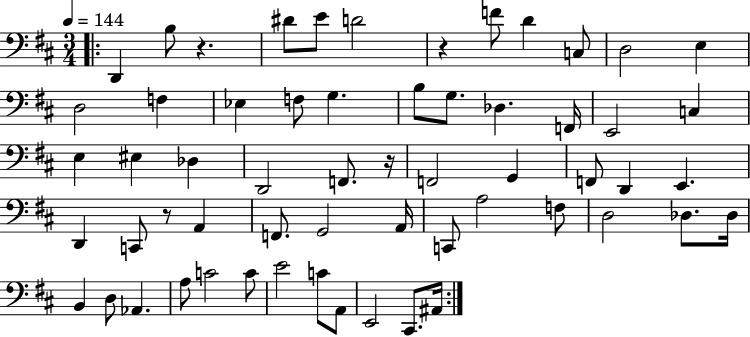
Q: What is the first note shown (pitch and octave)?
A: D2